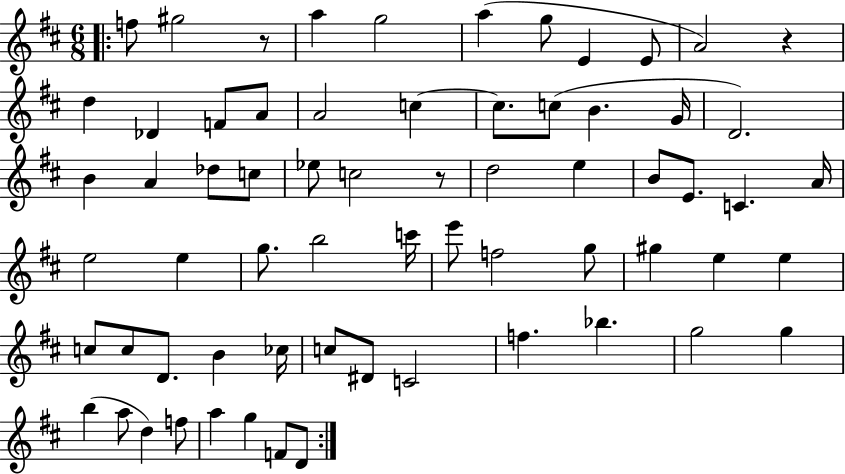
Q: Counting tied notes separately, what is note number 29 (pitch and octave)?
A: B4